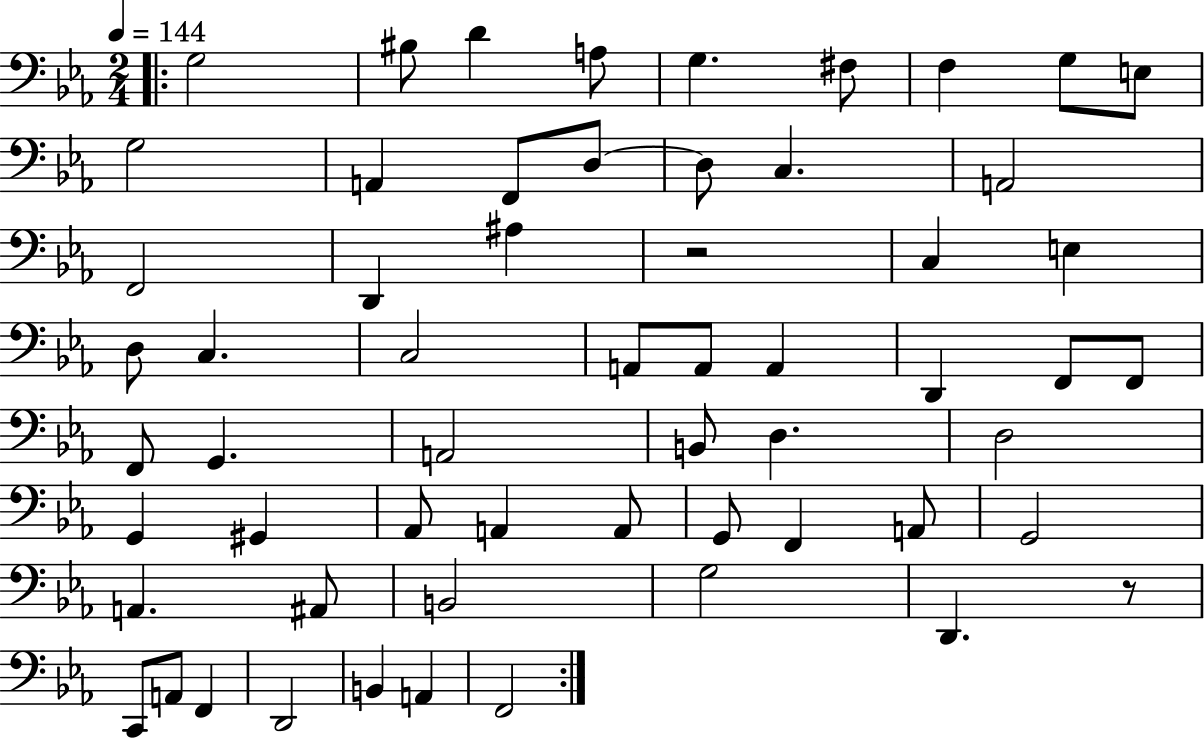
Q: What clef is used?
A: bass